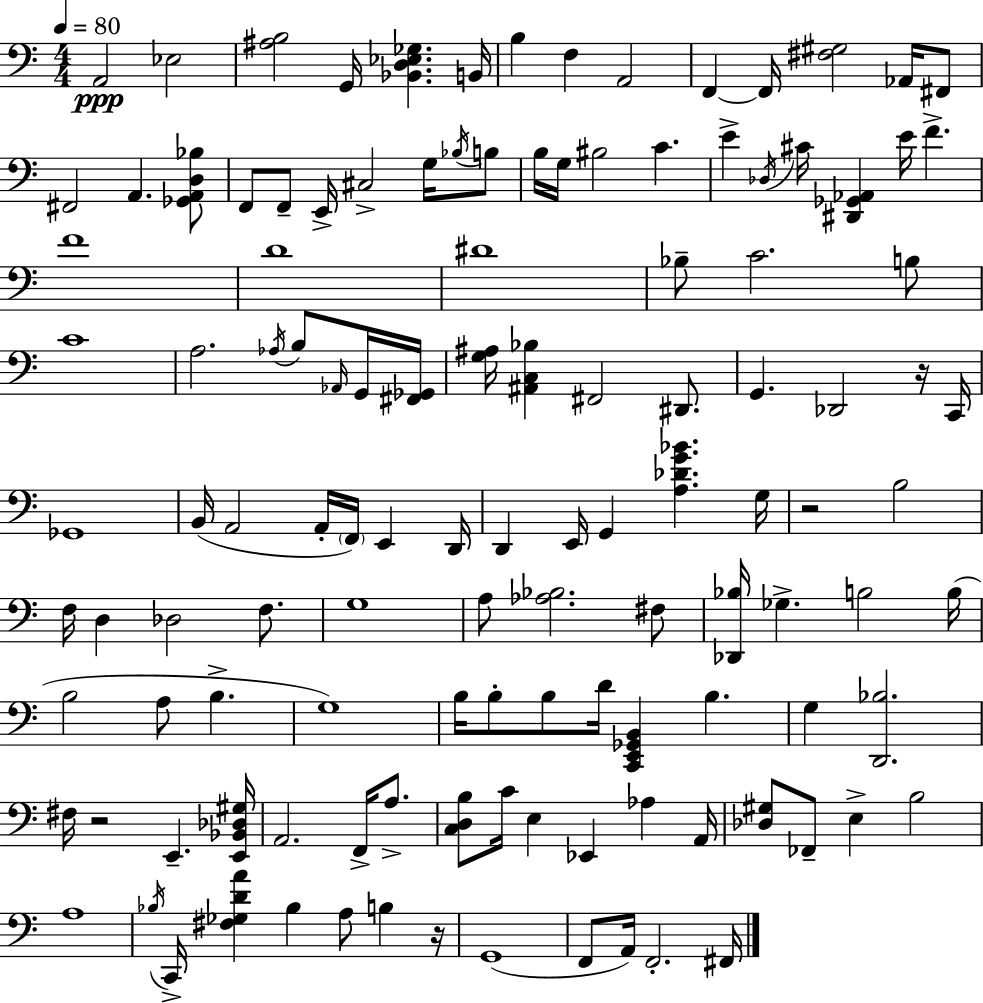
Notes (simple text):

A2/h Eb3/h [A#3,B3]/h G2/s [Bb2,D3,Eb3,Gb3]/q. B2/s B3/q F3/q A2/h F2/q F2/s [F#3,G#3]/h Ab2/s F#2/e F#2/h A2/q. [Gb2,A2,D3,Bb3]/e F2/e F2/e E2/s C#3/h G3/s {Bb3/s} B3/e B3/s G3/s B#3/h C4/q. E4/q {Db3/s} C#4/s [D#2,Gb2,Ab2]/q E4/s F4/q. F4/w D4/w D#4/w Bb3/e C4/h. B3/e C4/w A3/h. {Ab3/s} B3/e {Ab2/s} G2/s [F#2,Gb2]/s [G3,A#3]/s [A#2,C3,Bb3]/q F#2/h D#2/e. G2/q. Db2/h R/s C2/s Gb2/w B2/s A2/h A2/s F2/s E2/q D2/s D2/q E2/s G2/q [A3,Db4,G4,Bb4]/q. G3/s R/h B3/h F3/s D3/q Db3/h F3/e. G3/w A3/e [Ab3,Bb3]/h. F#3/e [Db2,Bb3]/s Gb3/q. B3/h B3/s B3/h A3/e B3/q. G3/w B3/s B3/e B3/e D4/s [C2,E2,Gb2,B2]/q B3/q. G3/q [D2,Bb3]/h. F#3/s R/h E2/q. [E2,Bb2,Db3,G#3]/s A2/h. F2/s A3/e. [C3,D3,B3]/e C4/s E3/q Eb2/q Ab3/q A2/s [Db3,G#3]/e Fb2/e E3/q B3/h A3/w {Bb3/s} C2/s [F#3,Gb3,D4,A4]/q Bb3/q A3/e B3/q R/s G2/w F2/e A2/s F2/h. F#2/s